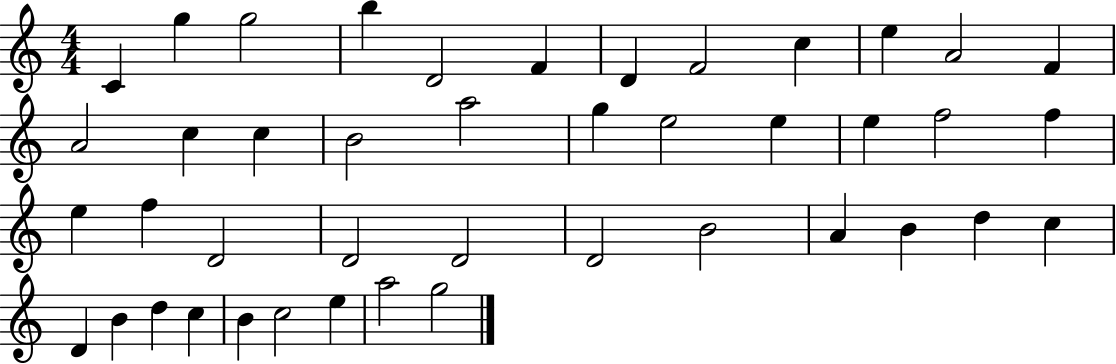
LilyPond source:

{
  \clef treble
  \numericTimeSignature
  \time 4/4
  \key c \major
  c'4 g''4 g''2 | b''4 d'2 f'4 | d'4 f'2 c''4 | e''4 a'2 f'4 | \break a'2 c''4 c''4 | b'2 a''2 | g''4 e''2 e''4 | e''4 f''2 f''4 | \break e''4 f''4 d'2 | d'2 d'2 | d'2 b'2 | a'4 b'4 d''4 c''4 | \break d'4 b'4 d''4 c''4 | b'4 c''2 e''4 | a''2 g''2 | \bar "|."
}